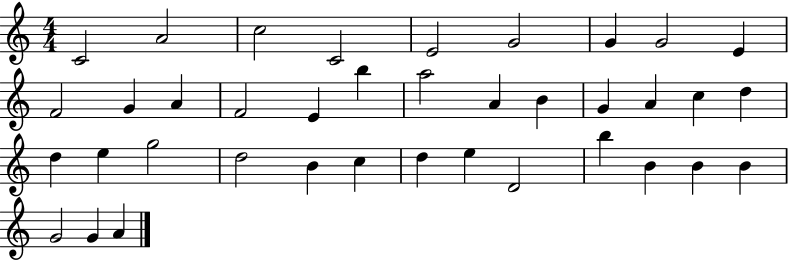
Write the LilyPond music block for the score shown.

{
  \clef treble
  \numericTimeSignature
  \time 4/4
  \key c \major
  c'2 a'2 | c''2 c'2 | e'2 g'2 | g'4 g'2 e'4 | \break f'2 g'4 a'4 | f'2 e'4 b''4 | a''2 a'4 b'4 | g'4 a'4 c''4 d''4 | \break d''4 e''4 g''2 | d''2 b'4 c''4 | d''4 e''4 d'2 | b''4 b'4 b'4 b'4 | \break g'2 g'4 a'4 | \bar "|."
}